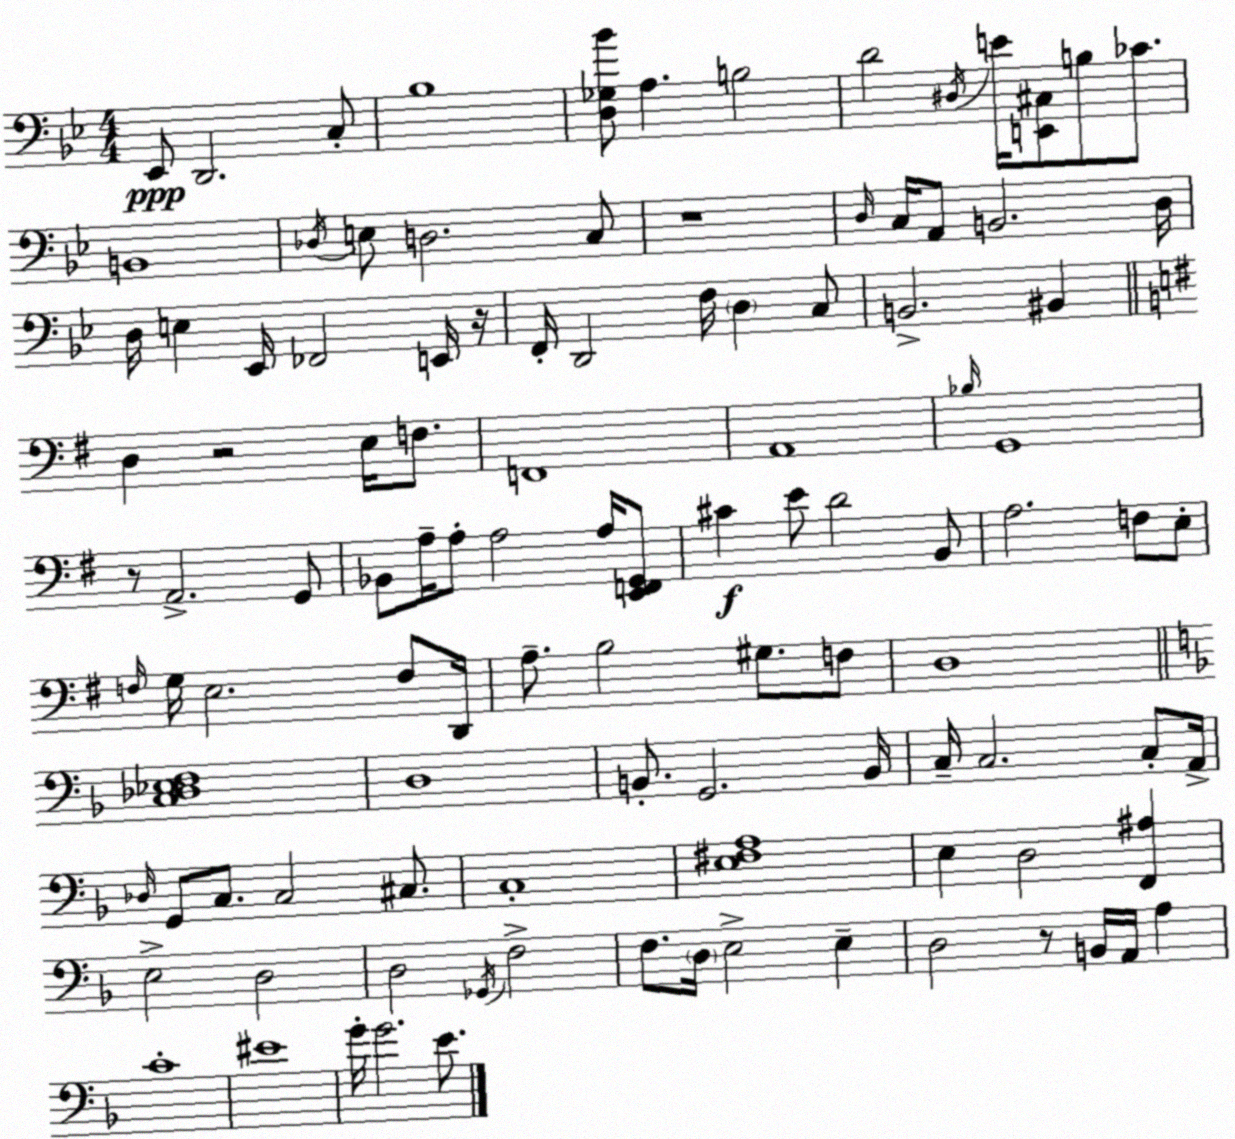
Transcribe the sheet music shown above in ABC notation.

X:1
T:
M:4/4
L:1/8
K:Bb clef=bass
!ppp!E,, D,,6 .C, | B,8 | [D,_G,B] A,3 =B,4 | D4 {/^D,/2} =E/2 [=E,,^C,] =B, _C3/2 |
=B,,8 | {/_D,/2} =E, =D,6 C, | z8 | {D,/2} C,/2 A,, =B,,6 D,/2 |
D,/2 =E,2 _E,,/2 _F,,4 =E,,/2 z/2 | .F,,/2 D,,4 F,/2 D,2 C, | !accent!=B,,6 ^B,,2 ||
K:G clef=bass
D,2 z4 E,/2 =F,3/2 | =F,,8 | A,,8 | {_B,/2} G,,8 |
z !accent!A,,6 G,, | _B,, !tenuto!A,/2 .A, A,4 A,/2 [E,,=F,,G,,] | !f!^C2 E D4 B,, | A,6 =F, .E, |
{=F,/2} G,/2 E,6 =F, D,,/2 | !tenuto!A,3/2 B,4 ^G,3/2 =F, | D,8 ||
K:F clef=bass
[C,_D,_E,F,]8 | D,8 | .=B,,3/2 G,,6 =B,,/2 | !tenuto!C,/2 C,6 .C, !accent!A,,/2 |
{_D,/2} G,, C,3/2 C,4 ^C,3/2 | .C,8 | [E,^F,A,]8 | E,2 D,4 [F,,^A,]2 |
!accent!E,4 D,4 | D,4 {/_G,,/2} !accent!F,4 | F,3/2 D,/2 !accent!E,4 !tenuto!E,2 | D,4 z =B,,/2 A,,/2 A,2 |
.C8 | ^E8 | .G/2 G6 E3/2 |]